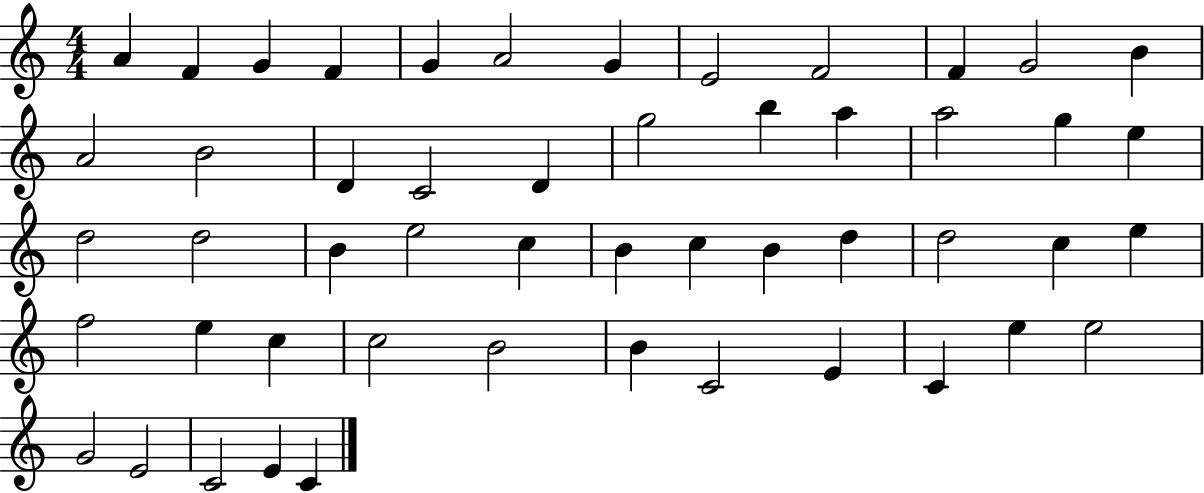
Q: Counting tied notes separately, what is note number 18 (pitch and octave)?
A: G5